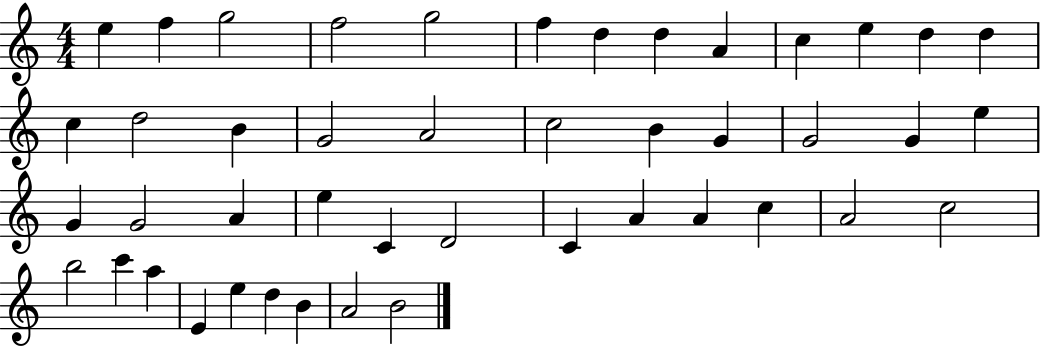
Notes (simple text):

E5/q F5/q G5/h F5/h G5/h F5/q D5/q D5/q A4/q C5/q E5/q D5/q D5/q C5/q D5/h B4/q G4/h A4/h C5/h B4/q G4/q G4/h G4/q E5/q G4/q G4/h A4/q E5/q C4/q D4/h C4/q A4/q A4/q C5/q A4/h C5/h B5/h C6/q A5/q E4/q E5/q D5/q B4/q A4/h B4/h